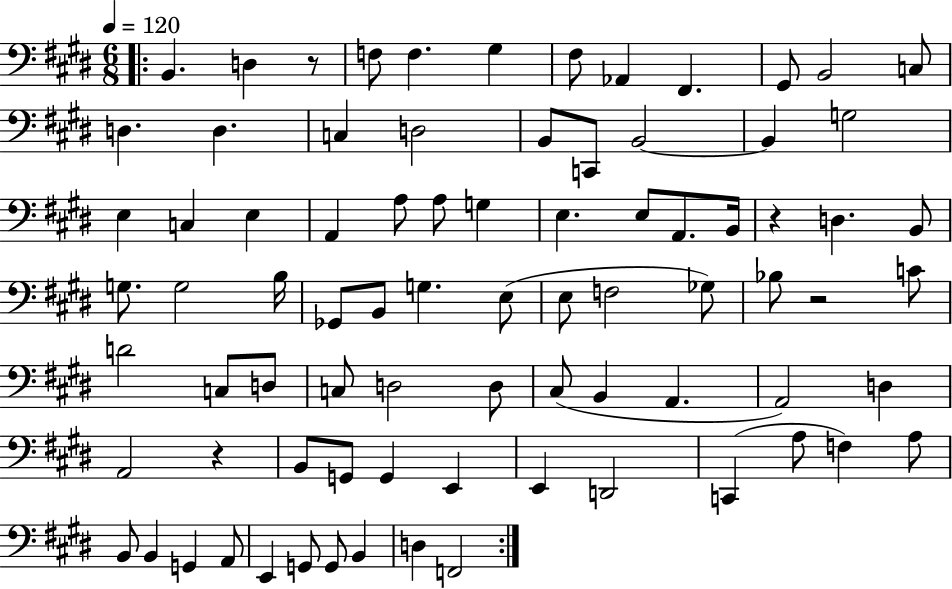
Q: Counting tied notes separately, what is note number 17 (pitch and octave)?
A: C2